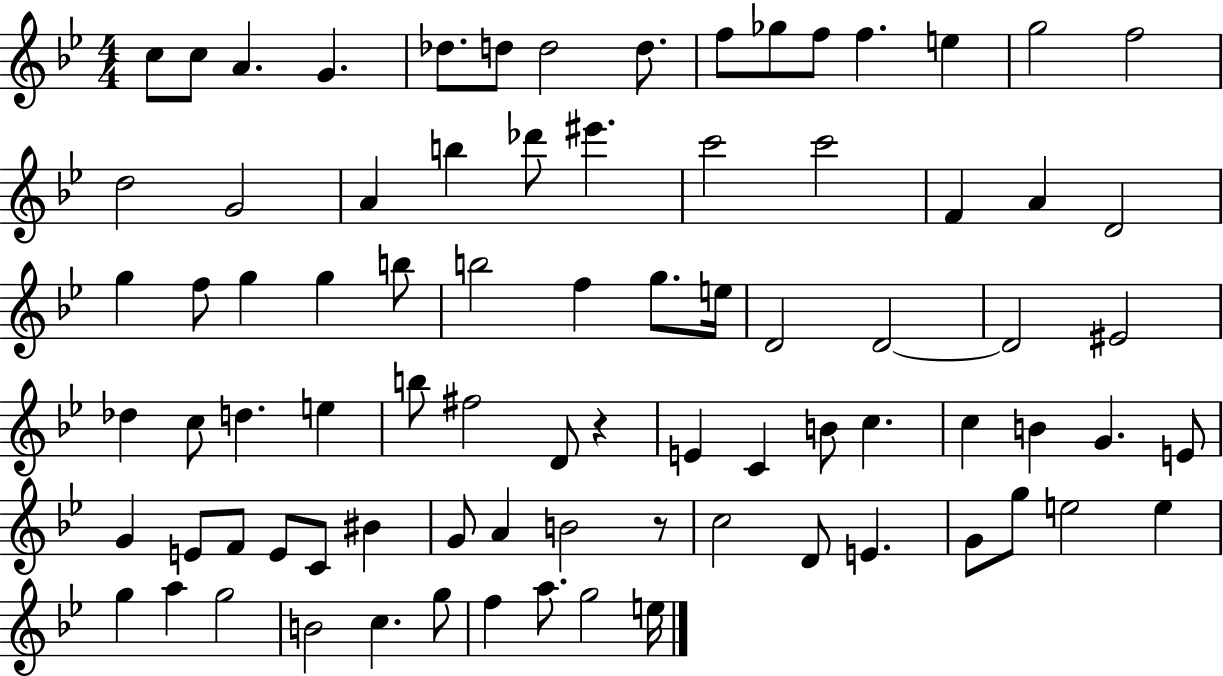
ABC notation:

X:1
T:
M:4/4
L:1/8
K:Bb
c c A3 G3 | _d3/2 =d =d4 =d3/2 | f _g f f3 =e2 | g4 f4 |
d4 G4 | A2 =b2 _d' ^e'3 | c'4 c'4 | F2 A2 D4 |
g2 f g2 g2 =b | =b4 f2 g3/2 =e/2 | D4 D4- | D4 ^E4 |
_d2 c =d3 =e2 | =b ^f4 D z2 | =E2 C2 =B c3 | c2 =B2 G3 =E |
G2 =E F =E C ^B2 | G A2 =B4 z | c4 D =E3 | G g =e4 =e2 |
g2 a2 g4 | =B4 c3 g | f2 a3/2 g4 =e/2 |]